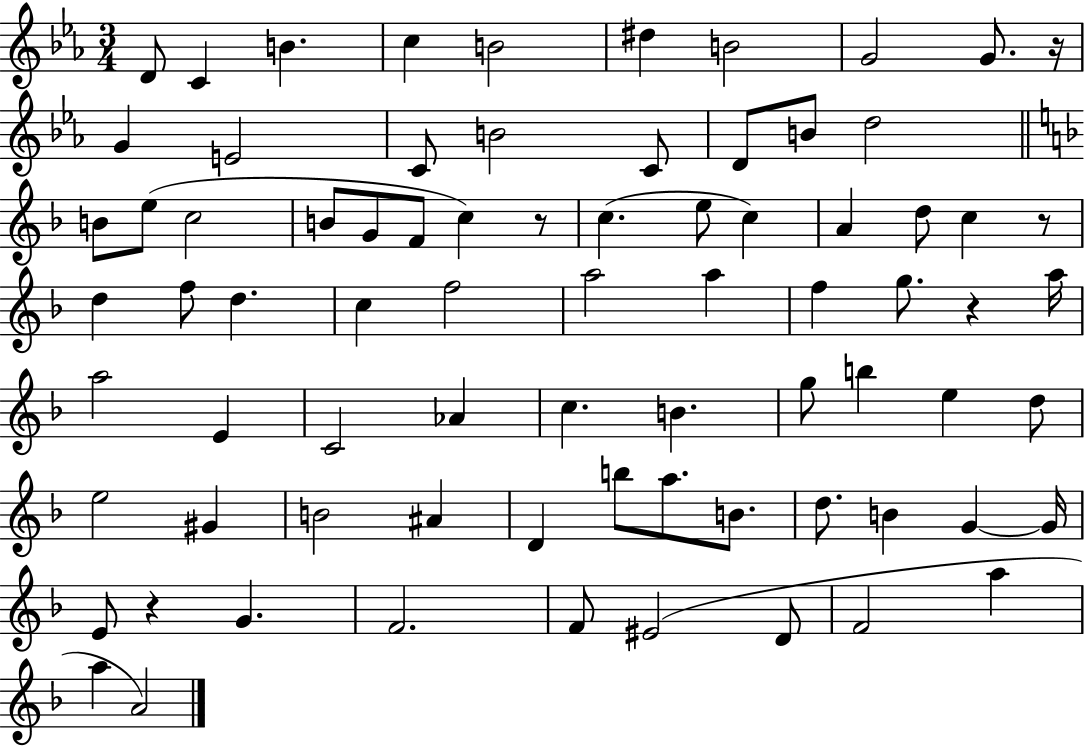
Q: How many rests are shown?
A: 5